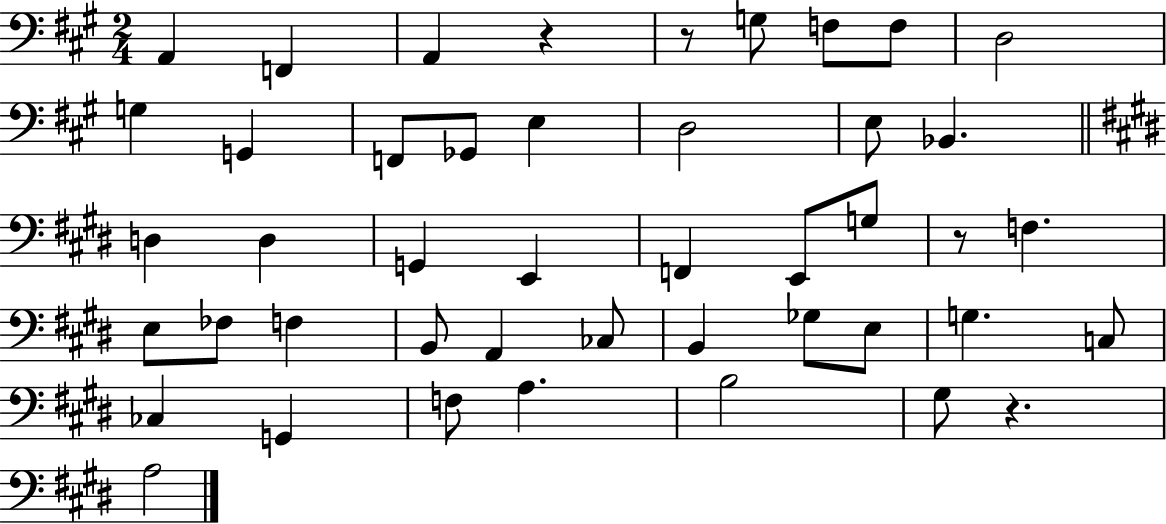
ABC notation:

X:1
T:
M:2/4
L:1/8
K:A clef=bass
A,,2 =F,,2 | A,,2 z2 | z =G, =F, =F, | D,4 |
=G,2 =G,,2 | =F,, _G,, E,2 | D,4 | E, _B,,3 ||
K:E clef=bass
=D,2 =D,2 | =G,,2 E,,2 | =F,,2 E,, =G, | z =F,3 |
E, _F, =F,2 | B,, A,,2 _C, | B,,2 _G, E, | =G,3 =C, |
_C,2 =G,,2 | =F, A,3 | B,4 | G, z3 |
A,4 |]